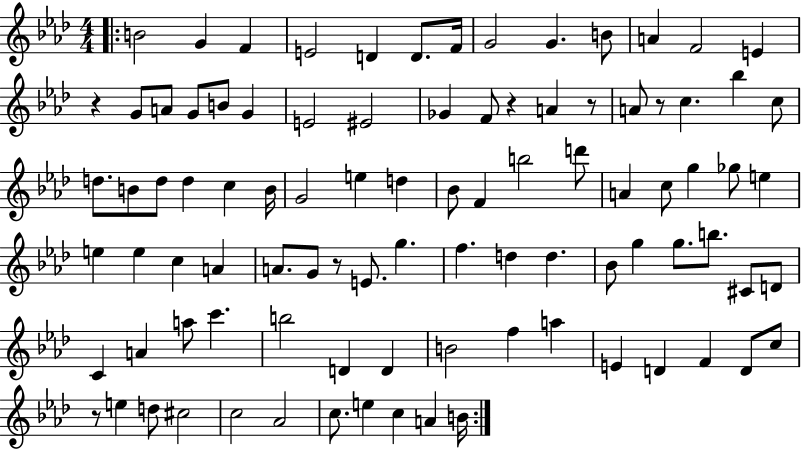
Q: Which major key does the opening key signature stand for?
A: Ab major